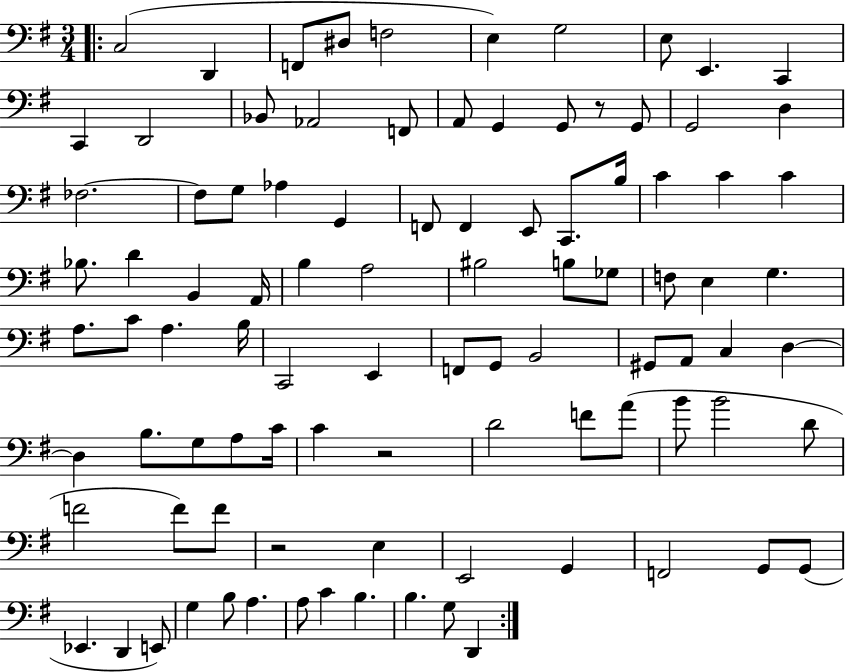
{
  \clef bass
  \numericTimeSignature
  \time 3/4
  \key g \major
  \repeat volta 2 { \bar ".|:" c2( d,4 | f,8 dis8 f2 | e4) g2 | e8 e,4. c,4 | \break c,4 d,2 | bes,8 aes,2 f,8 | a,8 g,4 g,8 r8 g,8 | g,2 d4 | \break fes2.~ | fes8 g8 aes4 g,4 | f,8 f,4 e,8 c,8. b16 | c'4 c'4 c'4 | \break bes8. d'4 b,4 a,16 | b4 a2 | bis2 b8 ges8 | f8 e4 g4. | \break a8. c'8 a4. b16 | c,2 e,4 | f,8 g,8 b,2 | gis,8 a,8 c4 d4~ | \break d4 b8. g8 a8 c'16 | c'4 r2 | d'2 f'8 a'8( | b'8 b'2 d'8 | \break f'2 f'8) f'8 | r2 e4 | e,2 g,4 | f,2 g,8 g,8( | \break ees,4. d,4 e,8) | g4 b8 a4. | a8 c'4 b4. | b4. g8 d,4 | \break }
}